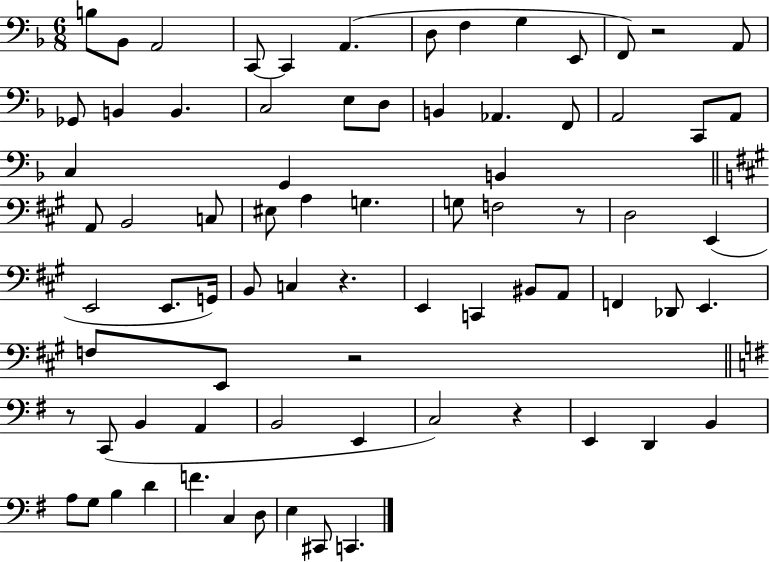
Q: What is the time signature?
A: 6/8